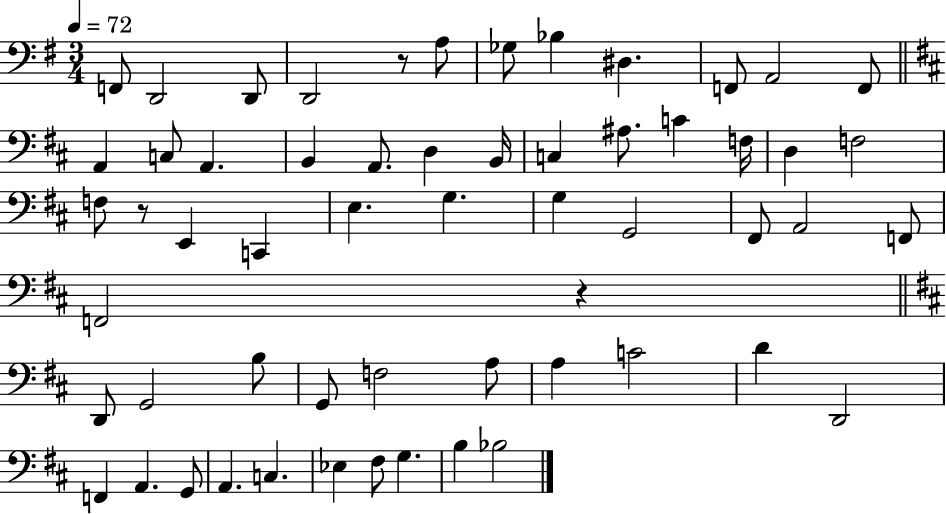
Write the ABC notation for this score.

X:1
T:
M:3/4
L:1/8
Q:1/4=72
K:G clef=bass
=F,, D,,4 D,, | D,,4 z A, | _G, _B,2 ^D,3 | =F,, A,,4 =F,, ||
K:D clef=bass
A,,2 =C, A,,3 | B,,2 A,,3/2 D,2 B,,/2 | =C,2 ^A,3/2 =C2 =F,/2 | D,2 =F,4 |
=F, z E,,2 =C,,2 | E,3 G,3 | G,2 G,,4 | F,, A,,4 =F,, |
=F,,4 z2 ||
K:D clef=bass
D,, G,,4 B, | G,, =F,4 A, | A,2 =C4 | D2 D,,4 |
=F,,2 A,,3 G,, | A,,3 =C,3 | _E,2 F, G,3 | B,2 _B,4 |]